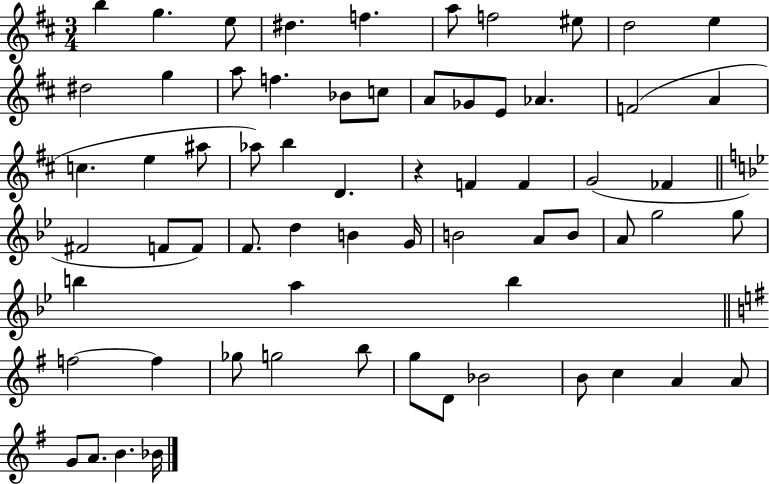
{
  \clef treble
  \numericTimeSignature
  \time 3/4
  \key d \major
  b''4 g''4. e''8 | dis''4. f''4. | a''8 f''2 eis''8 | d''2 e''4 | \break dis''2 g''4 | a''8 f''4. bes'8 c''8 | a'8 ges'8 e'8 aes'4. | f'2( a'4 | \break c''4. e''4 ais''8 | aes''8) b''4 d'4. | r4 f'4 f'4 | g'2( fes'4 | \break \bar "||" \break \key bes \major fis'2 f'8 f'8) | f'8. d''4 b'4 g'16 | b'2 a'8 b'8 | a'8 g''2 g''8 | \break b''4 a''4 b''4 | \bar "||" \break \key g \major f''2~ f''4 | ges''8 g''2 b''8 | g''8 d'8 bes'2 | b'8 c''4 a'4 a'8 | \break g'8 a'8. b'4. bes'16 | \bar "|."
}